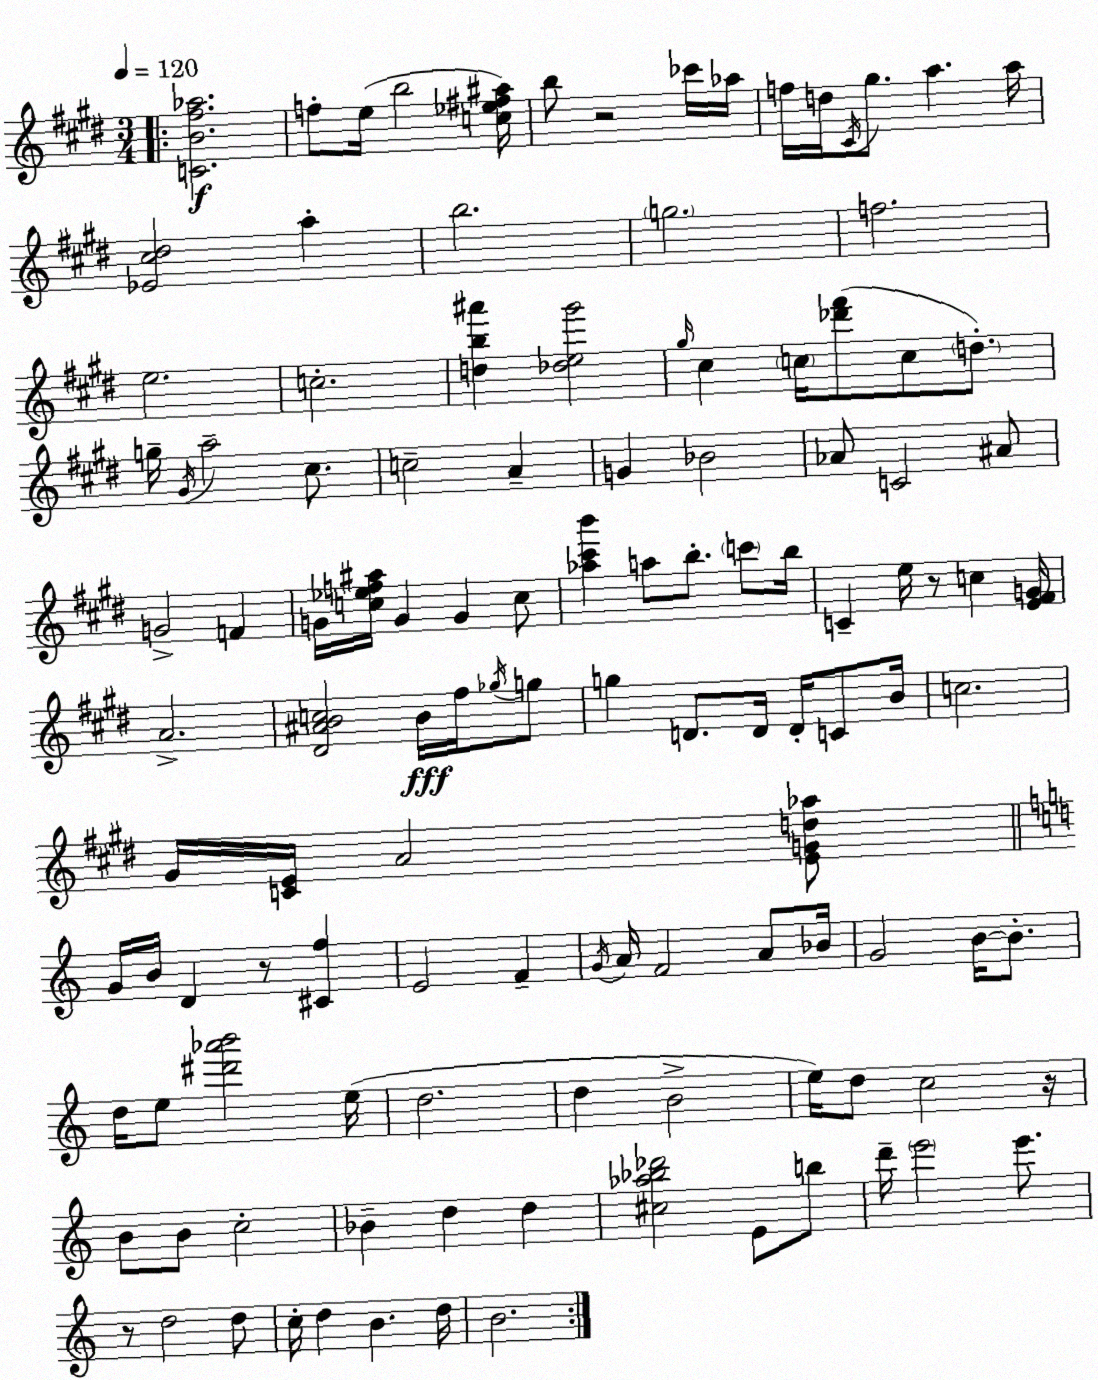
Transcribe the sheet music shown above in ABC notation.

X:1
T:
M:3/4
L:1/8
Q:1/4=120
K:E
|: !f![=CBf_a]6 | .=f (e/2 b4 [=c_e^f^a]/2) | b z4 _c'/2 _a/2 | =f/2 =d/2 {/C/2} g3/2 a3 a/2 |
[_Ecd]4 .a2 | b6 | =g6 | =f6 |
e6 | .=c6 | [=db^a']2 [_deg']4 | {g/2} c2 =c/2 ([_d'f'] =c .=d3/2) |
!tenuto!=g/2 {/^G/2} !tenuto!a4 c3/2 | !tenuto!=c4 !tenuto!A2 | =G2 _B4 | _A =C4 ^A |
!accent!=G4 =F2 | =G/2 [=c_e=f^a]/2 =G2 =G2 =c | [_ac'b']2 =a .b3/2 =c' b/2 | !tenuto!=C2 e/2 z =c2 [EF=G]/2 |
!accent!A6 | [D^AB=c]4 !fff!B/2 f/2 {/_g/2} =g | =g2 =D3/2 =D/2 .=D/2 =C B/2 | =c6 |
G/2 [=CE]/2 A4 [E=G=d_a] ||
K:C
G/2 B/2 D2 z [^Cf]2 | E4 !tenuto!F2 | {/G/2} A/2 F4 A _B/2 | G4 B/2- .B3/2 |
d/2 e [^d'_a'b']4 (e/2 | d6 | d2 !accent!B4 | e/2) d c4 z/2 |
B B .c4 | !tenuto!_B2 d2 d2 | [^c_a_b_d']4 E =b | !tenuto!d'/2 e'4 e'3/2 |
z d4 d | .c/2 d2 B3 d/2 | B6 :|